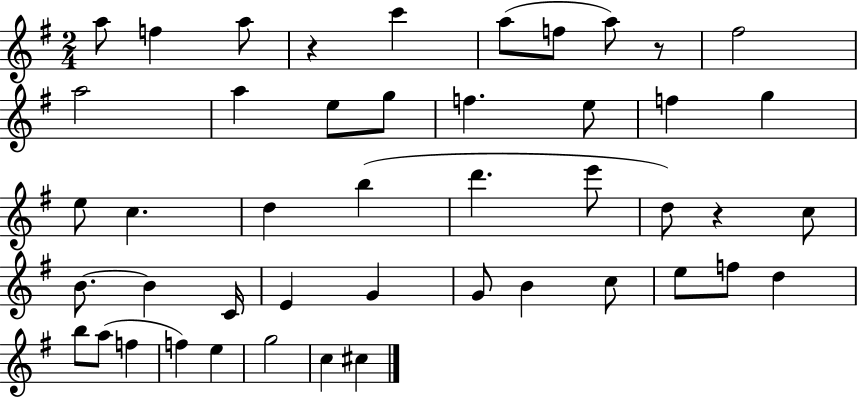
{
  \clef treble
  \numericTimeSignature
  \time 2/4
  \key g \major
  a''8 f''4 a''8 | r4 c'''4 | a''8( f''8 a''8) r8 | fis''2 | \break a''2 | a''4 e''8 g''8 | f''4. e''8 | f''4 g''4 | \break e''8 c''4. | d''4 b''4( | d'''4. e'''8 | d''8) r4 c''8 | \break b'8.~ b'4 c'16 | e'4 g'4 | g'8 b'4 c''8 | e''8 f''8 d''4 | \break b''8 a''8( f''4 | f''4) e''4 | g''2 | c''4 cis''4 | \break \bar "|."
}